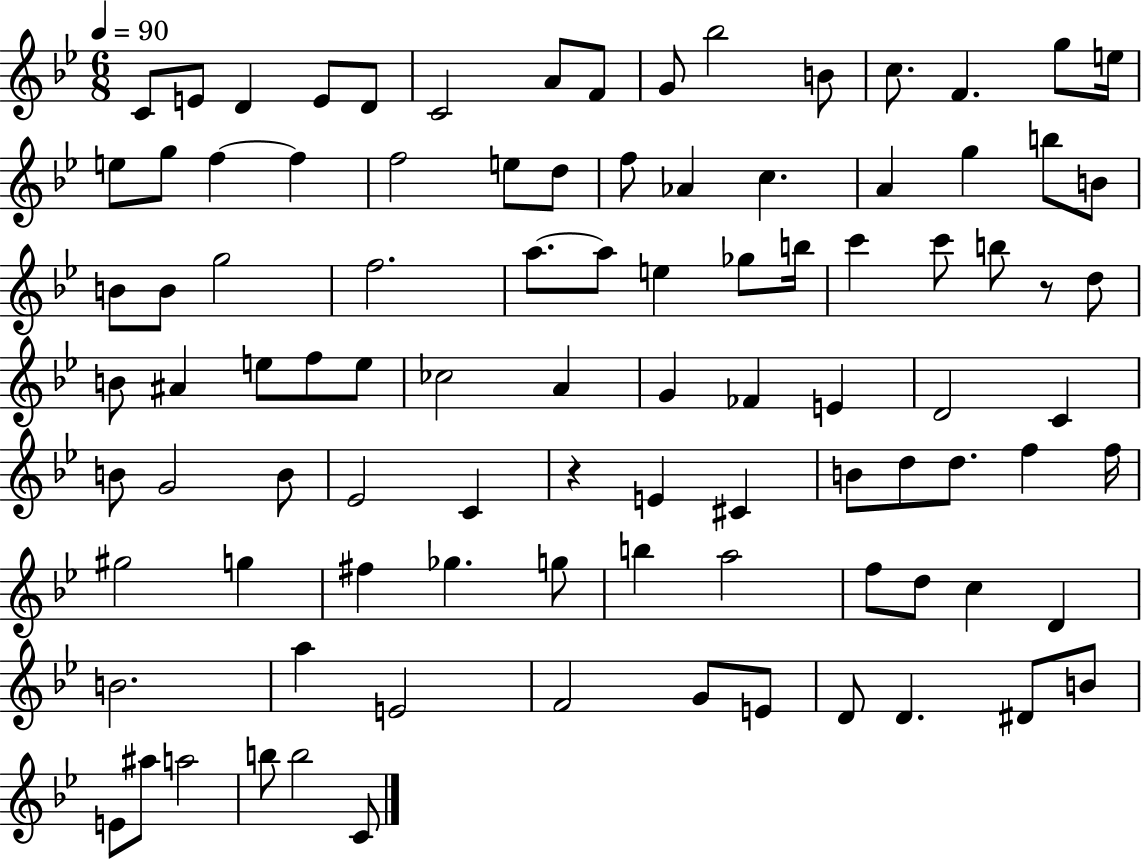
X:1
T:
M:6/8
L:1/8
Q:1/4=90
K:Bb
C =E D2 =E D | C4 A F | G b4 =B | c3/2 F3 g =e/2 |
=e g f2- f2 | f4 =e d | f _A2 c3 | A2 g2 =b =B |
=B =B g4 | f6 | a3/2- a =e2 _g =b/2 | c'2 c' =b z d |
=B ^A2 =e f =e | _c4 A2 | G2 _F2 =E2 | D4 C2 |
=B G4 =B | E4 C2 | z2 =E2 ^C2 | =B d d3/2 f2 f/2 |
^g4 =g2 | ^f2 _g3 =g | =b2 a4 | f d c2 D2 |
=B6 | a2 =E4 | F4 G =E | D D3 ^D =B |
=E ^a =a4 | =b =b4 C |]